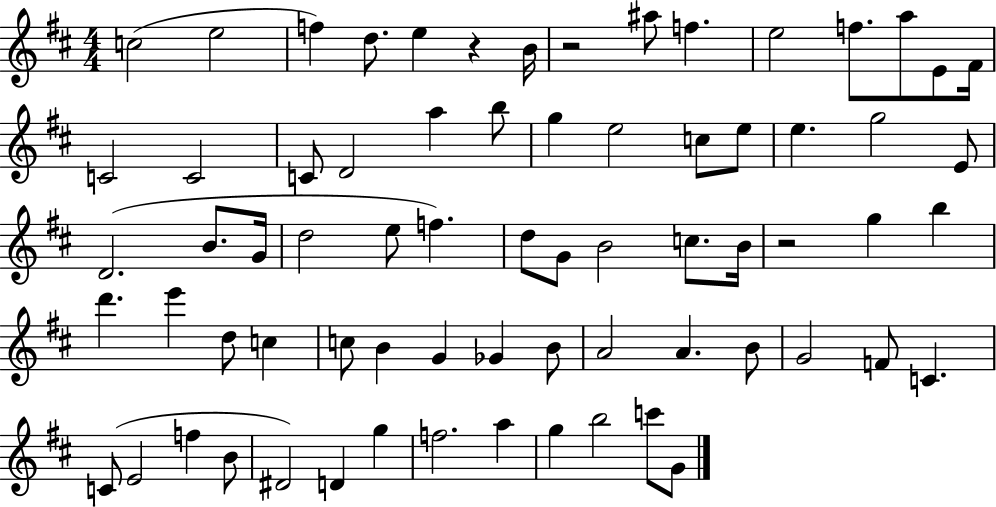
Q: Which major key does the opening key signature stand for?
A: D major